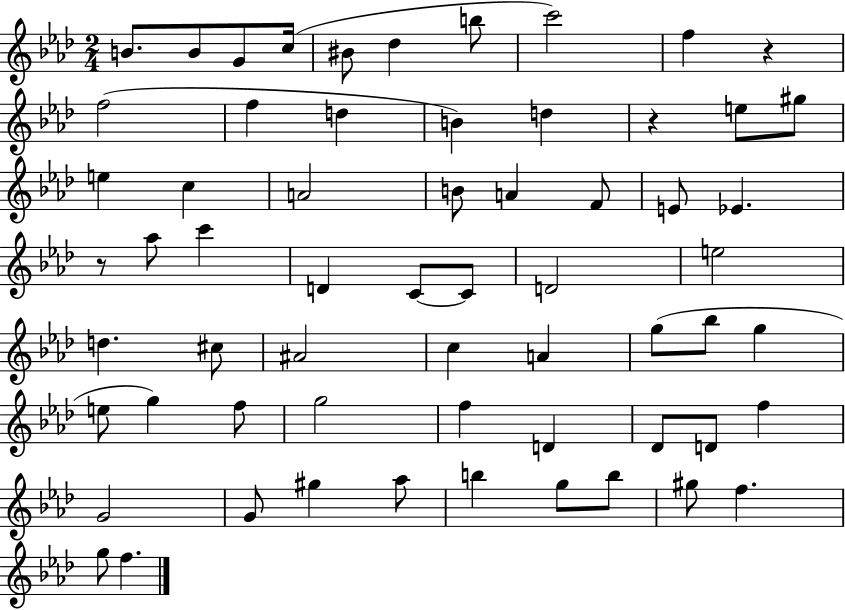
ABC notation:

X:1
T:
M:2/4
L:1/8
K:Ab
=B3/2 =B G (c/2 | ^B d2 =b | c'4) | f2 z2 |
(f4 | f2 =d2 | =B2) =d2 | z2 =e ^g |
=e2 c2 | =A4 | =B =A2 F | =E _E3 |
z a c'2 | =D2 C- C | =D4 | =e4 |
=d3 ^c | ^A4 | c2 =A2 | (g b g2 |
=e g2) f | g4 | f2 =D2 | D =D f2 |
G4 | G ^g2 a | =b2 g =b | ^g f3 |
g f3 |]